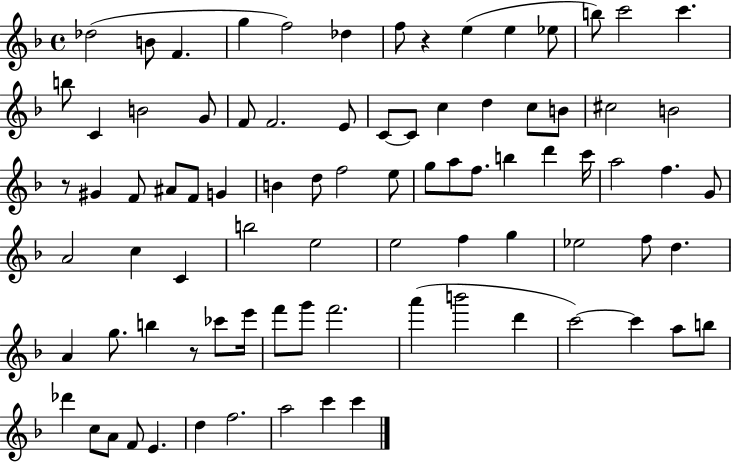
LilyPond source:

{
  \clef treble
  \time 4/4
  \defaultTimeSignature
  \key f \major
  des''2( b'8 f'4. | g''4 f''2) des''4 | f''8 r4 e''4( e''4 ees''8 | b''8) c'''2 c'''4. | \break b''8 c'4 b'2 g'8 | f'8 f'2. e'8 | c'8~ c'8 c''4 d''4 c''8 b'8 | cis''2 b'2 | \break r8 gis'4 f'8 ais'8 f'8 g'4 | b'4 d''8 f''2 e''8 | g''8 a''8 f''8. b''4 d'''4 c'''16 | a''2 f''4. g'8 | \break a'2 c''4 c'4 | b''2 e''2 | e''2 f''4 g''4 | ees''2 f''8 d''4. | \break a'4 g''8. b''4 r8 ces'''8 e'''16 | f'''8 g'''8 f'''2. | a'''4( b'''2 d'''4 | c'''2~) c'''4 a''8 b''8 | \break des'''4 c''8 a'8 f'8 e'4. | d''4 f''2. | a''2 c'''4 c'''4 | \bar "|."
}